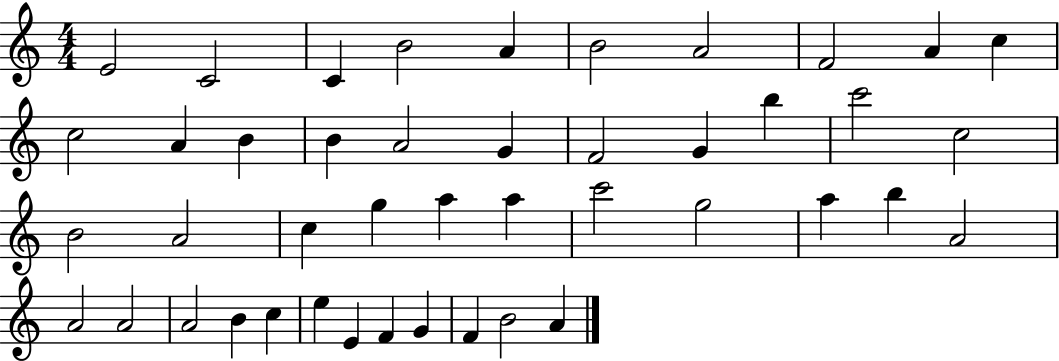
E4/h C4/h C4/q B4/h A4/q B4/h A4/h F4/h A4/q C5/q C5/h A4/q B4/q B4/q A4/h G4/q F4/h G4/q B5/q C6/h C5/h B4/h A4/h C5/q G5/q A5/q A5/q C6/h G5/h A5/q B5/q A4/h A4/h A4/h A4/h B4/q C5/q E5/q E4/q F4/q G4/q F4/q B4/h A4/q